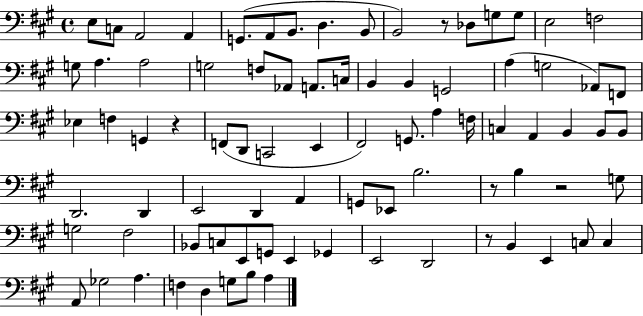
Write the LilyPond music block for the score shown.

{
  \clef bass
  \time 4/4
  \defaultTimeSignature
  \key a \major
  e8 c8 a,2 a,4 | g,8.( a,8 b,8. d4. b,8 | b,2) r8 des8 g8 g8 | e2 f2 | \break g8 a4. a2 | g2 f8 aes,8 a,8. c16 | b,4 b,4 g,2 | a4( g2 aes,8) f,8 | \break ees4 f4 g,4 r4 | f,8( d,8 c,2 e,4 | fis,2) g,8. a4 f16 | c4 a,4 b,4 b,8 b,8 | \break d,2. d,4 | e,2 d,4 a,4 | g,8 ees,8 b2. | r8 b4 r2 g8 | \break g2 fis2 | bes,8 c8 e,8 g,8 e,4 ges,4 | e,2 d,2 | r8 b,4 e,4 c8 c4 | \break a,8 ges2 a4. | f4 d4 g8 b8 a4 | \bar "|."
}